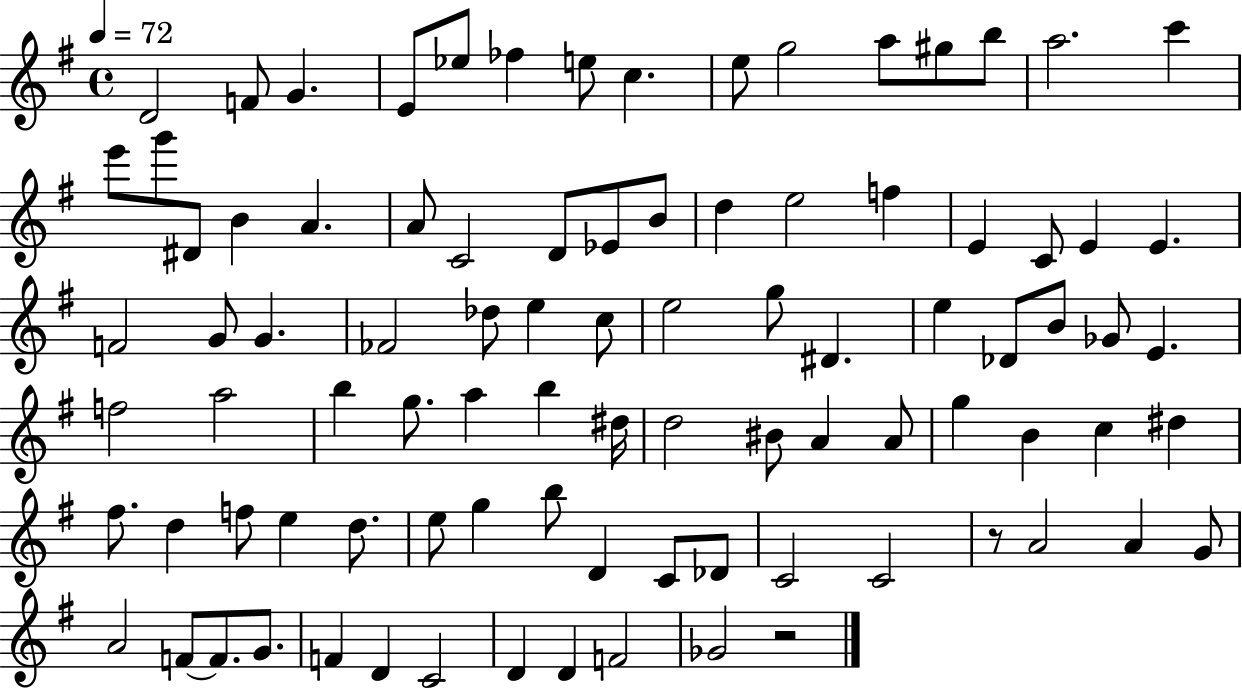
{
  \clef treble
  \time 4/4
  \defaultTimeSignature
  \key g \major
  \tempo 4 = 72
  d'2 f'8 g'4. | e'8 ees''8 fes''4 e''8 c''4. | e''8 g''2 a''8 gis''8 b''8 | a''2. c'''4 | \break e'''8 g'''8 dis'8 b'4 a'4. | a'8 c'2 d'8 ees'8 b'8 | d''4 e''2 f''4 | e'4 c'8 e'4 e'4. | \break f'2 g'8 g'4. | fes'2 des''8 e''4 c''8 | e''2 g''8 dis'4. | e''4 des'8 b'8 ges'8 e'4. | \break f''2 a''2 | b''4 g''8. a''4 b''4 dis''16 | d''2 bis'8 a'4 a'8 | g''4 b'4 c''4 dis''4 | \break fis''8. d''4 f''8 e''4 d''8. | e''8 g''4 b''8 d'4 c'8 des'8 | c'2 c'2 | r8 a'2 a'4 g'8 | \break a'2 f'8~ f'8. g'8. | f'4 d'4 c'2 | d'4 d'4 f'2 | ges'2 r2 | \break \bar "|."
}